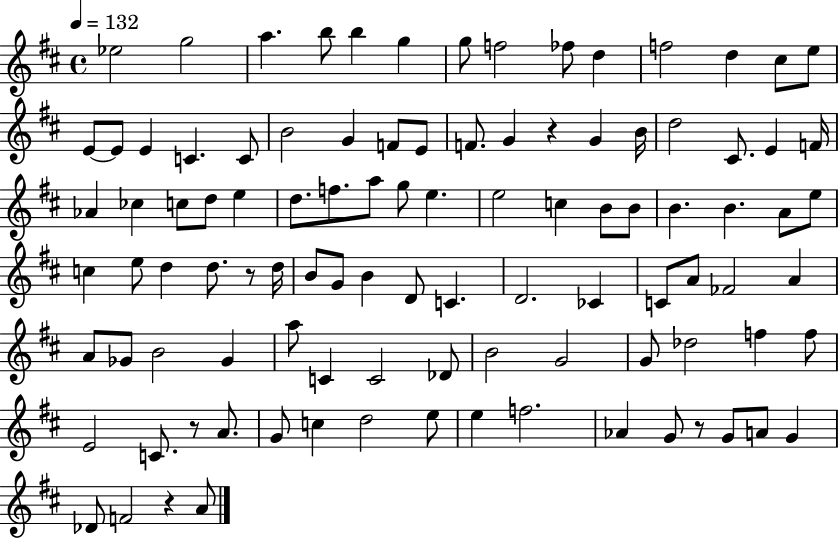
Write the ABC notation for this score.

X:1
T:
M:C
L:1/8
Q:1/4=132
K:D
_e4 g4 | a3 b b2 g2 | g =f4 _f d2 | =f4 d2 c e |
E- E E2 =C3 =C | B4 G2 =F E | =F3/2 G2 z2 G2 B/2 | d4 C3/2 E2 =F/2 |
_A2 _c2 =c d e2 | d3/2 =f3/2 a g e3 | e4 =c2 B B | B3 B3 A e |
=c2 e d2 d3/2 z d/2 | B G B2 D =C3 | D6 _C2 | =C A _F4 A2 |
A _G B4 _G2 | a =C2 =C4 _D | B4 G4 | G _d4 =f2 =f |
E4 =C3/2 z A3/2 | G =c2 d4 e | e2 =f6 | _A2 G z G =A G2 |
_D =F4 z2 A |]